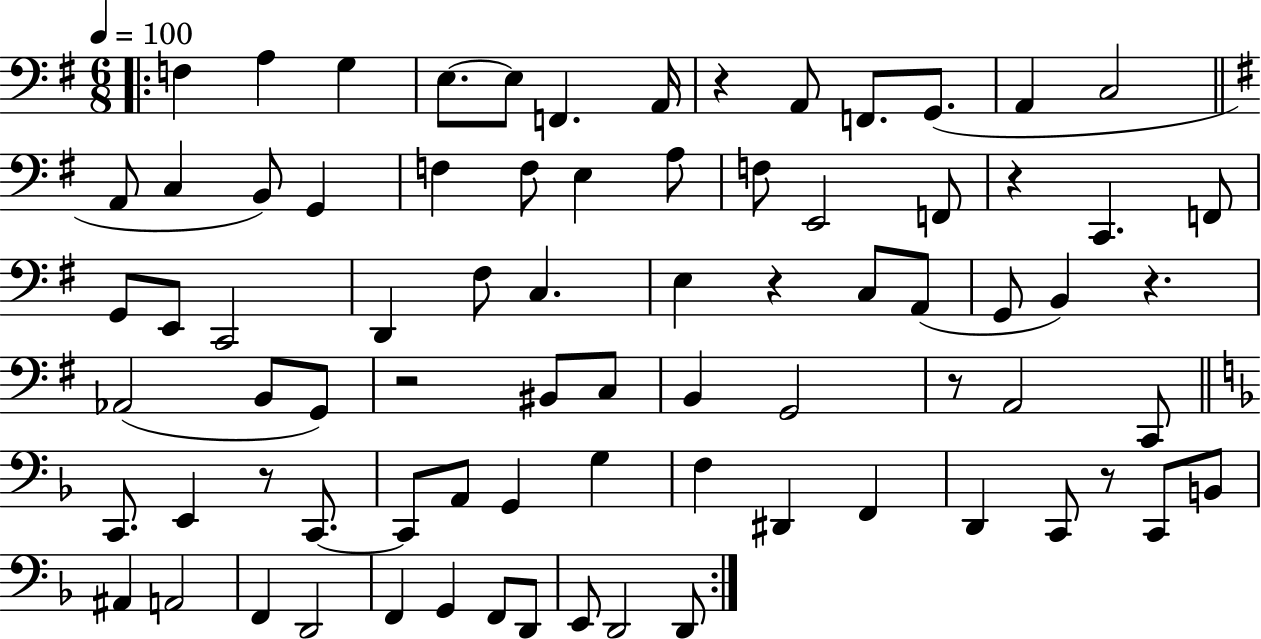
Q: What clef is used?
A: bass